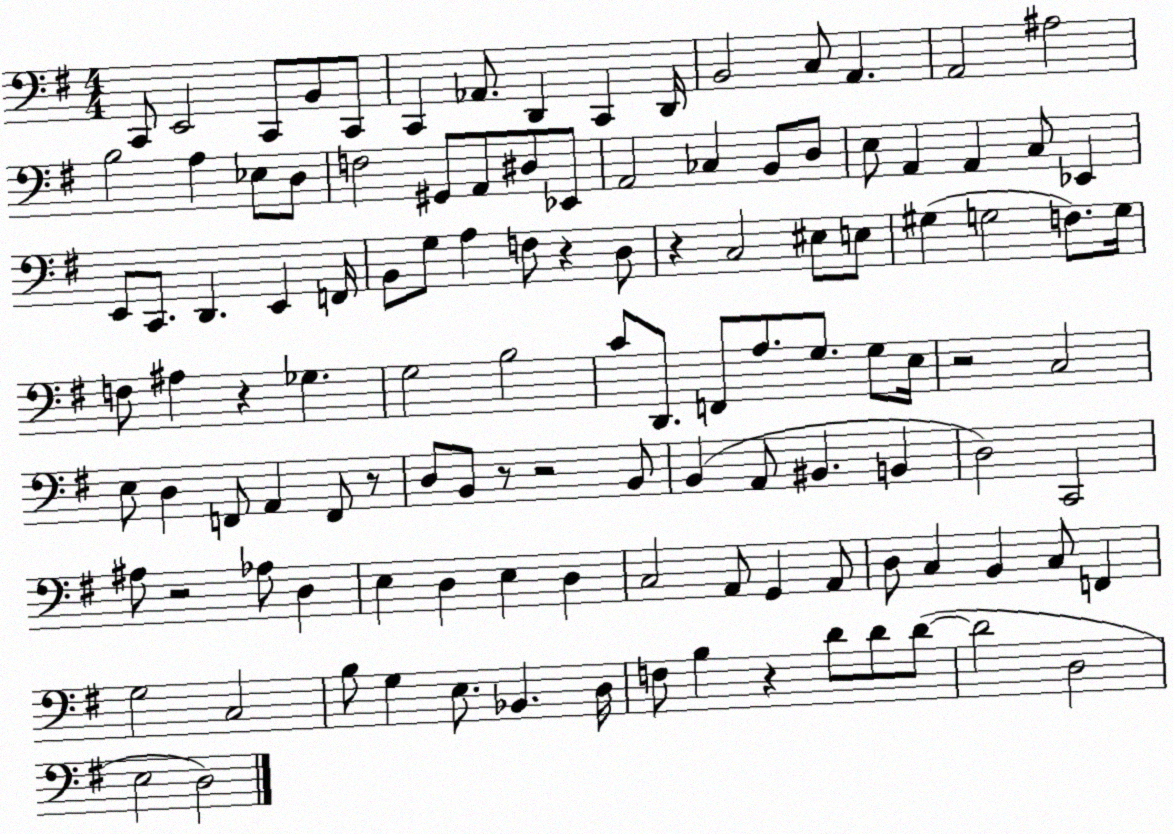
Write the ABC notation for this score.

X:1
T:
M:4/4
L:1/8
K:G clef=bass
C,, E,,4 C,, B,, C,, | C,,2 _A,,3/2 D,,2 C,,2 D,,/2 | B,,4 C, A,,3 | A,,4 ^A,4 |
B,4 A,2 _E, D, | =F,4 ^G,, A,, ^D, _E,, | A,,4 _C,2 B,, D, | E, A,,2 A,,2 C, _E,,2 |
E,, C,,3/2 D,,3 E,,2 =F,,/2 | B,, G, A,2 =F, z2 D, | z2 C,4 ^E, =E, | (^G,2 =G,4 =F,3/2) =G,/2 |
=F, ^A,2 z2 _G,3 | G,4 B,4 | C D,,3/2 =F,, A,3/2 G,3/2 G, E,/2 | z4 C,4 |
E, D,2 =F,, A,,2 =F,, z | D, B,, z z4 B,, | (B,,2 A,, ^B,,3 =B,,2 | D,4) C,,4 |
^A, z4 _A, D,2 | E,2 D,2 E,2 D,2 | C,4 A,, G,,2 A,, | D, C,2 B,,2 C, =F,,2 |
G,4 C,4 | B, G,2 E,3/2 _B,,3 D,/2 | =F, B,2 z2 D D (D- | D4 D,4 |
E,4 D,4) |]